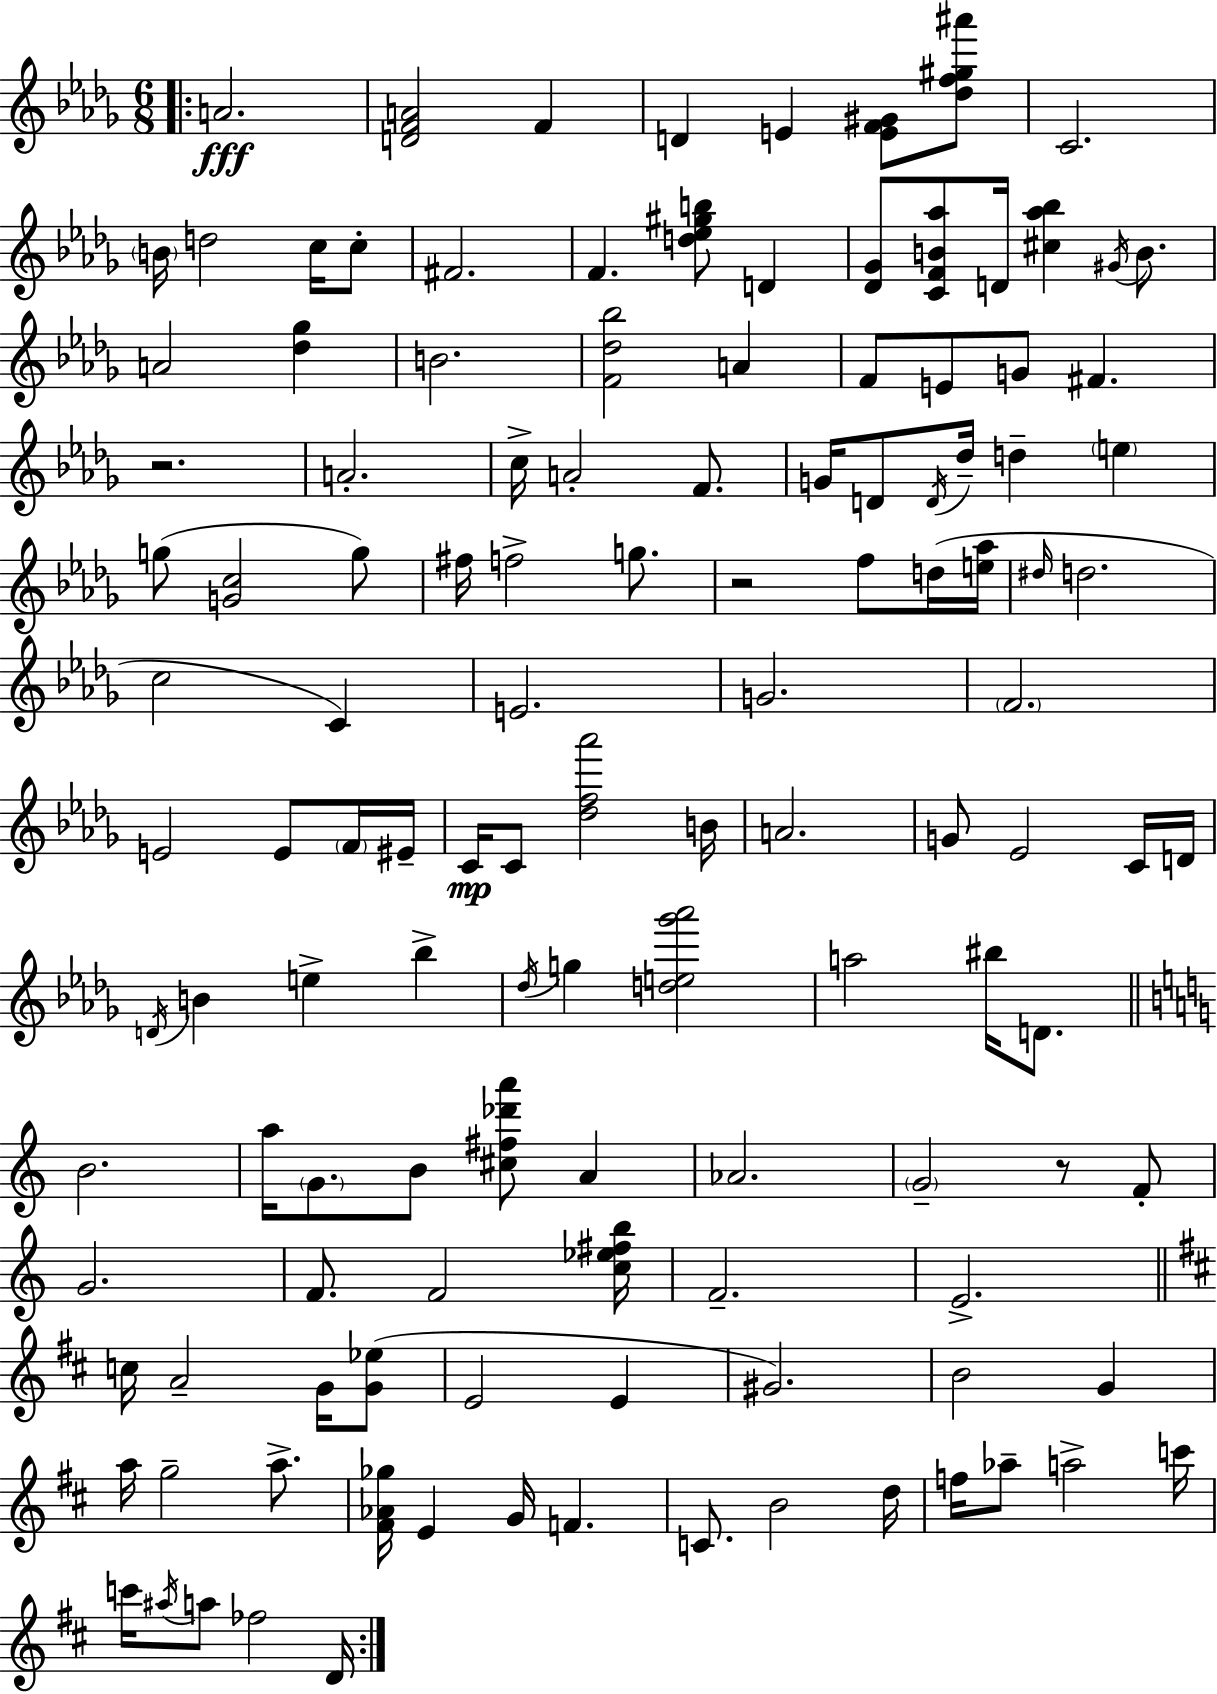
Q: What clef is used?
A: treble